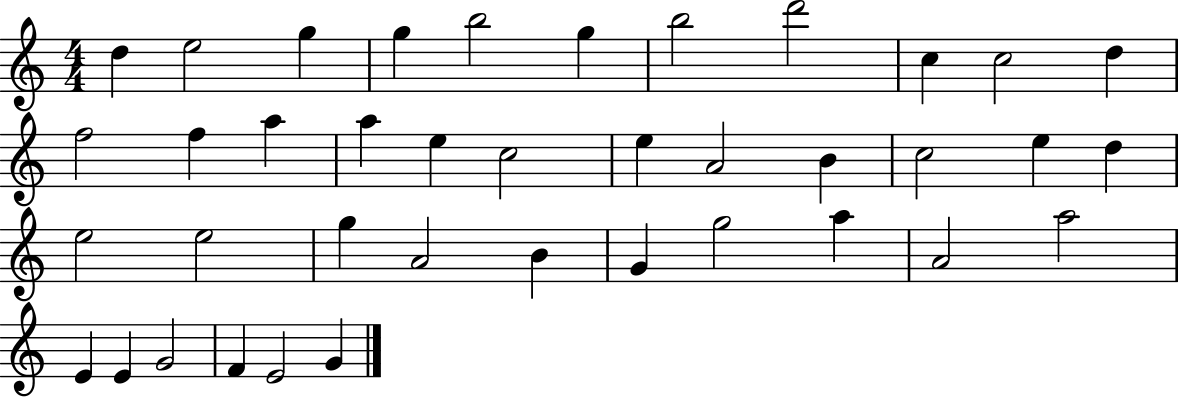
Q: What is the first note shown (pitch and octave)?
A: D5